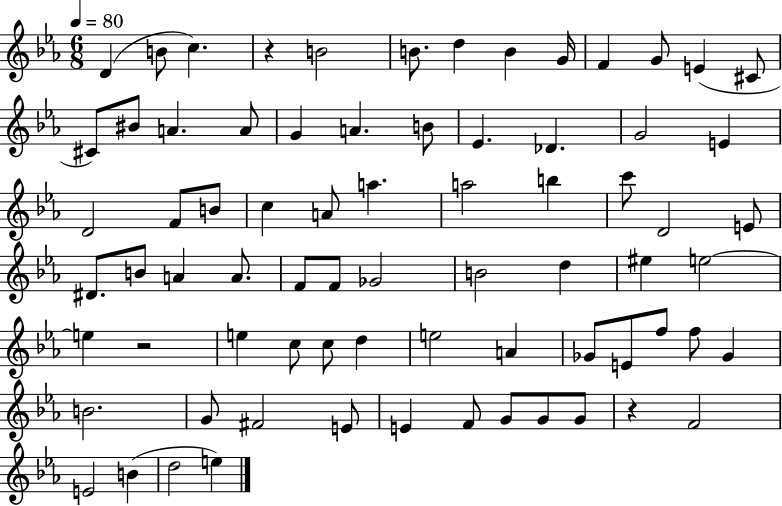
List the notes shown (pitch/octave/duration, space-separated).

D4/q B4/e C5/q. R/q B4/h B4/e. D5/q B4/q G4/s F4/q G4/e E4/q C#4/e C#4/e B#4/e A4/q. A4/e G4/q A4/q. B4/e Eb4/q. Db4/q. G4/h E4/q D4/h F4/e B4/e C5/q A4/e A5/q. A5/h B5/q C6/e D4/h E4/e D#4/e. B4/e A4/q A4/e. F4/e F4/e Gb4/h B4/h D5/q E#5/q E5/h E5/q R/h E5/q C5/e C5/e D5/q E5/h A4/q Gb4/e E4/e F5/e F5/e Gb4/q B4/h. G4/e F#4/h E4/e E4/q F4/e G4/e G4/e G4/e R/q F4/h E4/h B4/q D5/h E5/q